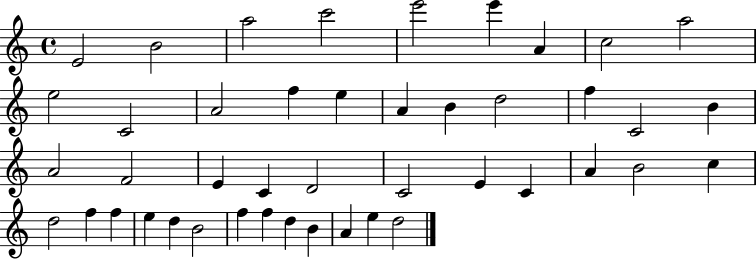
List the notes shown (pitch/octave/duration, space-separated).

E4/h B4/h A5/h C6/h E6/h E6/q A4/q C5/h A5/h E5/h C4/h A4/h F5/q E5/q A4/q B4/q D5/h F5/q C4/h B4/q A4/h F4/h E4/q C4/q D4/h C4/h E4/q C4/q A4/q B4/h C5/q D5/h F5/q F5/q E5/q D5/q B4/h F5/q F5/q D5/q B4/q A4/q E5/q D5/h